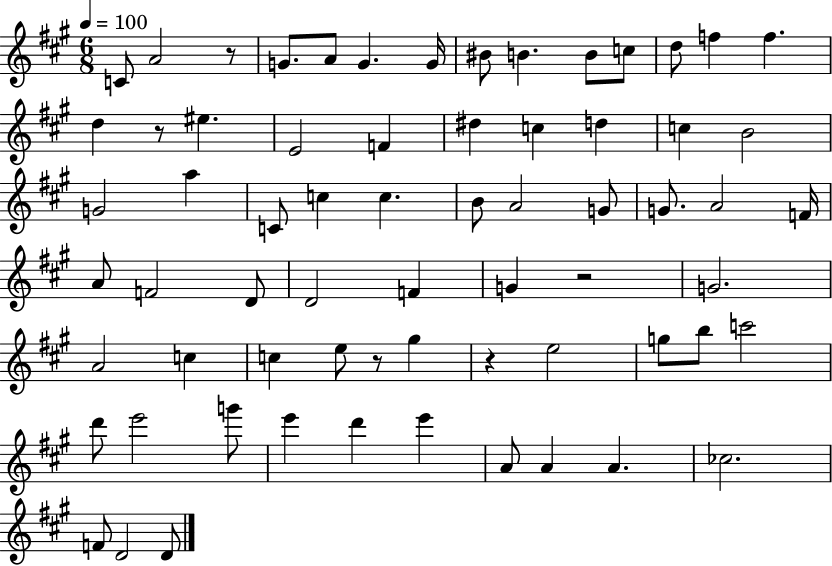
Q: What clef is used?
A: treble